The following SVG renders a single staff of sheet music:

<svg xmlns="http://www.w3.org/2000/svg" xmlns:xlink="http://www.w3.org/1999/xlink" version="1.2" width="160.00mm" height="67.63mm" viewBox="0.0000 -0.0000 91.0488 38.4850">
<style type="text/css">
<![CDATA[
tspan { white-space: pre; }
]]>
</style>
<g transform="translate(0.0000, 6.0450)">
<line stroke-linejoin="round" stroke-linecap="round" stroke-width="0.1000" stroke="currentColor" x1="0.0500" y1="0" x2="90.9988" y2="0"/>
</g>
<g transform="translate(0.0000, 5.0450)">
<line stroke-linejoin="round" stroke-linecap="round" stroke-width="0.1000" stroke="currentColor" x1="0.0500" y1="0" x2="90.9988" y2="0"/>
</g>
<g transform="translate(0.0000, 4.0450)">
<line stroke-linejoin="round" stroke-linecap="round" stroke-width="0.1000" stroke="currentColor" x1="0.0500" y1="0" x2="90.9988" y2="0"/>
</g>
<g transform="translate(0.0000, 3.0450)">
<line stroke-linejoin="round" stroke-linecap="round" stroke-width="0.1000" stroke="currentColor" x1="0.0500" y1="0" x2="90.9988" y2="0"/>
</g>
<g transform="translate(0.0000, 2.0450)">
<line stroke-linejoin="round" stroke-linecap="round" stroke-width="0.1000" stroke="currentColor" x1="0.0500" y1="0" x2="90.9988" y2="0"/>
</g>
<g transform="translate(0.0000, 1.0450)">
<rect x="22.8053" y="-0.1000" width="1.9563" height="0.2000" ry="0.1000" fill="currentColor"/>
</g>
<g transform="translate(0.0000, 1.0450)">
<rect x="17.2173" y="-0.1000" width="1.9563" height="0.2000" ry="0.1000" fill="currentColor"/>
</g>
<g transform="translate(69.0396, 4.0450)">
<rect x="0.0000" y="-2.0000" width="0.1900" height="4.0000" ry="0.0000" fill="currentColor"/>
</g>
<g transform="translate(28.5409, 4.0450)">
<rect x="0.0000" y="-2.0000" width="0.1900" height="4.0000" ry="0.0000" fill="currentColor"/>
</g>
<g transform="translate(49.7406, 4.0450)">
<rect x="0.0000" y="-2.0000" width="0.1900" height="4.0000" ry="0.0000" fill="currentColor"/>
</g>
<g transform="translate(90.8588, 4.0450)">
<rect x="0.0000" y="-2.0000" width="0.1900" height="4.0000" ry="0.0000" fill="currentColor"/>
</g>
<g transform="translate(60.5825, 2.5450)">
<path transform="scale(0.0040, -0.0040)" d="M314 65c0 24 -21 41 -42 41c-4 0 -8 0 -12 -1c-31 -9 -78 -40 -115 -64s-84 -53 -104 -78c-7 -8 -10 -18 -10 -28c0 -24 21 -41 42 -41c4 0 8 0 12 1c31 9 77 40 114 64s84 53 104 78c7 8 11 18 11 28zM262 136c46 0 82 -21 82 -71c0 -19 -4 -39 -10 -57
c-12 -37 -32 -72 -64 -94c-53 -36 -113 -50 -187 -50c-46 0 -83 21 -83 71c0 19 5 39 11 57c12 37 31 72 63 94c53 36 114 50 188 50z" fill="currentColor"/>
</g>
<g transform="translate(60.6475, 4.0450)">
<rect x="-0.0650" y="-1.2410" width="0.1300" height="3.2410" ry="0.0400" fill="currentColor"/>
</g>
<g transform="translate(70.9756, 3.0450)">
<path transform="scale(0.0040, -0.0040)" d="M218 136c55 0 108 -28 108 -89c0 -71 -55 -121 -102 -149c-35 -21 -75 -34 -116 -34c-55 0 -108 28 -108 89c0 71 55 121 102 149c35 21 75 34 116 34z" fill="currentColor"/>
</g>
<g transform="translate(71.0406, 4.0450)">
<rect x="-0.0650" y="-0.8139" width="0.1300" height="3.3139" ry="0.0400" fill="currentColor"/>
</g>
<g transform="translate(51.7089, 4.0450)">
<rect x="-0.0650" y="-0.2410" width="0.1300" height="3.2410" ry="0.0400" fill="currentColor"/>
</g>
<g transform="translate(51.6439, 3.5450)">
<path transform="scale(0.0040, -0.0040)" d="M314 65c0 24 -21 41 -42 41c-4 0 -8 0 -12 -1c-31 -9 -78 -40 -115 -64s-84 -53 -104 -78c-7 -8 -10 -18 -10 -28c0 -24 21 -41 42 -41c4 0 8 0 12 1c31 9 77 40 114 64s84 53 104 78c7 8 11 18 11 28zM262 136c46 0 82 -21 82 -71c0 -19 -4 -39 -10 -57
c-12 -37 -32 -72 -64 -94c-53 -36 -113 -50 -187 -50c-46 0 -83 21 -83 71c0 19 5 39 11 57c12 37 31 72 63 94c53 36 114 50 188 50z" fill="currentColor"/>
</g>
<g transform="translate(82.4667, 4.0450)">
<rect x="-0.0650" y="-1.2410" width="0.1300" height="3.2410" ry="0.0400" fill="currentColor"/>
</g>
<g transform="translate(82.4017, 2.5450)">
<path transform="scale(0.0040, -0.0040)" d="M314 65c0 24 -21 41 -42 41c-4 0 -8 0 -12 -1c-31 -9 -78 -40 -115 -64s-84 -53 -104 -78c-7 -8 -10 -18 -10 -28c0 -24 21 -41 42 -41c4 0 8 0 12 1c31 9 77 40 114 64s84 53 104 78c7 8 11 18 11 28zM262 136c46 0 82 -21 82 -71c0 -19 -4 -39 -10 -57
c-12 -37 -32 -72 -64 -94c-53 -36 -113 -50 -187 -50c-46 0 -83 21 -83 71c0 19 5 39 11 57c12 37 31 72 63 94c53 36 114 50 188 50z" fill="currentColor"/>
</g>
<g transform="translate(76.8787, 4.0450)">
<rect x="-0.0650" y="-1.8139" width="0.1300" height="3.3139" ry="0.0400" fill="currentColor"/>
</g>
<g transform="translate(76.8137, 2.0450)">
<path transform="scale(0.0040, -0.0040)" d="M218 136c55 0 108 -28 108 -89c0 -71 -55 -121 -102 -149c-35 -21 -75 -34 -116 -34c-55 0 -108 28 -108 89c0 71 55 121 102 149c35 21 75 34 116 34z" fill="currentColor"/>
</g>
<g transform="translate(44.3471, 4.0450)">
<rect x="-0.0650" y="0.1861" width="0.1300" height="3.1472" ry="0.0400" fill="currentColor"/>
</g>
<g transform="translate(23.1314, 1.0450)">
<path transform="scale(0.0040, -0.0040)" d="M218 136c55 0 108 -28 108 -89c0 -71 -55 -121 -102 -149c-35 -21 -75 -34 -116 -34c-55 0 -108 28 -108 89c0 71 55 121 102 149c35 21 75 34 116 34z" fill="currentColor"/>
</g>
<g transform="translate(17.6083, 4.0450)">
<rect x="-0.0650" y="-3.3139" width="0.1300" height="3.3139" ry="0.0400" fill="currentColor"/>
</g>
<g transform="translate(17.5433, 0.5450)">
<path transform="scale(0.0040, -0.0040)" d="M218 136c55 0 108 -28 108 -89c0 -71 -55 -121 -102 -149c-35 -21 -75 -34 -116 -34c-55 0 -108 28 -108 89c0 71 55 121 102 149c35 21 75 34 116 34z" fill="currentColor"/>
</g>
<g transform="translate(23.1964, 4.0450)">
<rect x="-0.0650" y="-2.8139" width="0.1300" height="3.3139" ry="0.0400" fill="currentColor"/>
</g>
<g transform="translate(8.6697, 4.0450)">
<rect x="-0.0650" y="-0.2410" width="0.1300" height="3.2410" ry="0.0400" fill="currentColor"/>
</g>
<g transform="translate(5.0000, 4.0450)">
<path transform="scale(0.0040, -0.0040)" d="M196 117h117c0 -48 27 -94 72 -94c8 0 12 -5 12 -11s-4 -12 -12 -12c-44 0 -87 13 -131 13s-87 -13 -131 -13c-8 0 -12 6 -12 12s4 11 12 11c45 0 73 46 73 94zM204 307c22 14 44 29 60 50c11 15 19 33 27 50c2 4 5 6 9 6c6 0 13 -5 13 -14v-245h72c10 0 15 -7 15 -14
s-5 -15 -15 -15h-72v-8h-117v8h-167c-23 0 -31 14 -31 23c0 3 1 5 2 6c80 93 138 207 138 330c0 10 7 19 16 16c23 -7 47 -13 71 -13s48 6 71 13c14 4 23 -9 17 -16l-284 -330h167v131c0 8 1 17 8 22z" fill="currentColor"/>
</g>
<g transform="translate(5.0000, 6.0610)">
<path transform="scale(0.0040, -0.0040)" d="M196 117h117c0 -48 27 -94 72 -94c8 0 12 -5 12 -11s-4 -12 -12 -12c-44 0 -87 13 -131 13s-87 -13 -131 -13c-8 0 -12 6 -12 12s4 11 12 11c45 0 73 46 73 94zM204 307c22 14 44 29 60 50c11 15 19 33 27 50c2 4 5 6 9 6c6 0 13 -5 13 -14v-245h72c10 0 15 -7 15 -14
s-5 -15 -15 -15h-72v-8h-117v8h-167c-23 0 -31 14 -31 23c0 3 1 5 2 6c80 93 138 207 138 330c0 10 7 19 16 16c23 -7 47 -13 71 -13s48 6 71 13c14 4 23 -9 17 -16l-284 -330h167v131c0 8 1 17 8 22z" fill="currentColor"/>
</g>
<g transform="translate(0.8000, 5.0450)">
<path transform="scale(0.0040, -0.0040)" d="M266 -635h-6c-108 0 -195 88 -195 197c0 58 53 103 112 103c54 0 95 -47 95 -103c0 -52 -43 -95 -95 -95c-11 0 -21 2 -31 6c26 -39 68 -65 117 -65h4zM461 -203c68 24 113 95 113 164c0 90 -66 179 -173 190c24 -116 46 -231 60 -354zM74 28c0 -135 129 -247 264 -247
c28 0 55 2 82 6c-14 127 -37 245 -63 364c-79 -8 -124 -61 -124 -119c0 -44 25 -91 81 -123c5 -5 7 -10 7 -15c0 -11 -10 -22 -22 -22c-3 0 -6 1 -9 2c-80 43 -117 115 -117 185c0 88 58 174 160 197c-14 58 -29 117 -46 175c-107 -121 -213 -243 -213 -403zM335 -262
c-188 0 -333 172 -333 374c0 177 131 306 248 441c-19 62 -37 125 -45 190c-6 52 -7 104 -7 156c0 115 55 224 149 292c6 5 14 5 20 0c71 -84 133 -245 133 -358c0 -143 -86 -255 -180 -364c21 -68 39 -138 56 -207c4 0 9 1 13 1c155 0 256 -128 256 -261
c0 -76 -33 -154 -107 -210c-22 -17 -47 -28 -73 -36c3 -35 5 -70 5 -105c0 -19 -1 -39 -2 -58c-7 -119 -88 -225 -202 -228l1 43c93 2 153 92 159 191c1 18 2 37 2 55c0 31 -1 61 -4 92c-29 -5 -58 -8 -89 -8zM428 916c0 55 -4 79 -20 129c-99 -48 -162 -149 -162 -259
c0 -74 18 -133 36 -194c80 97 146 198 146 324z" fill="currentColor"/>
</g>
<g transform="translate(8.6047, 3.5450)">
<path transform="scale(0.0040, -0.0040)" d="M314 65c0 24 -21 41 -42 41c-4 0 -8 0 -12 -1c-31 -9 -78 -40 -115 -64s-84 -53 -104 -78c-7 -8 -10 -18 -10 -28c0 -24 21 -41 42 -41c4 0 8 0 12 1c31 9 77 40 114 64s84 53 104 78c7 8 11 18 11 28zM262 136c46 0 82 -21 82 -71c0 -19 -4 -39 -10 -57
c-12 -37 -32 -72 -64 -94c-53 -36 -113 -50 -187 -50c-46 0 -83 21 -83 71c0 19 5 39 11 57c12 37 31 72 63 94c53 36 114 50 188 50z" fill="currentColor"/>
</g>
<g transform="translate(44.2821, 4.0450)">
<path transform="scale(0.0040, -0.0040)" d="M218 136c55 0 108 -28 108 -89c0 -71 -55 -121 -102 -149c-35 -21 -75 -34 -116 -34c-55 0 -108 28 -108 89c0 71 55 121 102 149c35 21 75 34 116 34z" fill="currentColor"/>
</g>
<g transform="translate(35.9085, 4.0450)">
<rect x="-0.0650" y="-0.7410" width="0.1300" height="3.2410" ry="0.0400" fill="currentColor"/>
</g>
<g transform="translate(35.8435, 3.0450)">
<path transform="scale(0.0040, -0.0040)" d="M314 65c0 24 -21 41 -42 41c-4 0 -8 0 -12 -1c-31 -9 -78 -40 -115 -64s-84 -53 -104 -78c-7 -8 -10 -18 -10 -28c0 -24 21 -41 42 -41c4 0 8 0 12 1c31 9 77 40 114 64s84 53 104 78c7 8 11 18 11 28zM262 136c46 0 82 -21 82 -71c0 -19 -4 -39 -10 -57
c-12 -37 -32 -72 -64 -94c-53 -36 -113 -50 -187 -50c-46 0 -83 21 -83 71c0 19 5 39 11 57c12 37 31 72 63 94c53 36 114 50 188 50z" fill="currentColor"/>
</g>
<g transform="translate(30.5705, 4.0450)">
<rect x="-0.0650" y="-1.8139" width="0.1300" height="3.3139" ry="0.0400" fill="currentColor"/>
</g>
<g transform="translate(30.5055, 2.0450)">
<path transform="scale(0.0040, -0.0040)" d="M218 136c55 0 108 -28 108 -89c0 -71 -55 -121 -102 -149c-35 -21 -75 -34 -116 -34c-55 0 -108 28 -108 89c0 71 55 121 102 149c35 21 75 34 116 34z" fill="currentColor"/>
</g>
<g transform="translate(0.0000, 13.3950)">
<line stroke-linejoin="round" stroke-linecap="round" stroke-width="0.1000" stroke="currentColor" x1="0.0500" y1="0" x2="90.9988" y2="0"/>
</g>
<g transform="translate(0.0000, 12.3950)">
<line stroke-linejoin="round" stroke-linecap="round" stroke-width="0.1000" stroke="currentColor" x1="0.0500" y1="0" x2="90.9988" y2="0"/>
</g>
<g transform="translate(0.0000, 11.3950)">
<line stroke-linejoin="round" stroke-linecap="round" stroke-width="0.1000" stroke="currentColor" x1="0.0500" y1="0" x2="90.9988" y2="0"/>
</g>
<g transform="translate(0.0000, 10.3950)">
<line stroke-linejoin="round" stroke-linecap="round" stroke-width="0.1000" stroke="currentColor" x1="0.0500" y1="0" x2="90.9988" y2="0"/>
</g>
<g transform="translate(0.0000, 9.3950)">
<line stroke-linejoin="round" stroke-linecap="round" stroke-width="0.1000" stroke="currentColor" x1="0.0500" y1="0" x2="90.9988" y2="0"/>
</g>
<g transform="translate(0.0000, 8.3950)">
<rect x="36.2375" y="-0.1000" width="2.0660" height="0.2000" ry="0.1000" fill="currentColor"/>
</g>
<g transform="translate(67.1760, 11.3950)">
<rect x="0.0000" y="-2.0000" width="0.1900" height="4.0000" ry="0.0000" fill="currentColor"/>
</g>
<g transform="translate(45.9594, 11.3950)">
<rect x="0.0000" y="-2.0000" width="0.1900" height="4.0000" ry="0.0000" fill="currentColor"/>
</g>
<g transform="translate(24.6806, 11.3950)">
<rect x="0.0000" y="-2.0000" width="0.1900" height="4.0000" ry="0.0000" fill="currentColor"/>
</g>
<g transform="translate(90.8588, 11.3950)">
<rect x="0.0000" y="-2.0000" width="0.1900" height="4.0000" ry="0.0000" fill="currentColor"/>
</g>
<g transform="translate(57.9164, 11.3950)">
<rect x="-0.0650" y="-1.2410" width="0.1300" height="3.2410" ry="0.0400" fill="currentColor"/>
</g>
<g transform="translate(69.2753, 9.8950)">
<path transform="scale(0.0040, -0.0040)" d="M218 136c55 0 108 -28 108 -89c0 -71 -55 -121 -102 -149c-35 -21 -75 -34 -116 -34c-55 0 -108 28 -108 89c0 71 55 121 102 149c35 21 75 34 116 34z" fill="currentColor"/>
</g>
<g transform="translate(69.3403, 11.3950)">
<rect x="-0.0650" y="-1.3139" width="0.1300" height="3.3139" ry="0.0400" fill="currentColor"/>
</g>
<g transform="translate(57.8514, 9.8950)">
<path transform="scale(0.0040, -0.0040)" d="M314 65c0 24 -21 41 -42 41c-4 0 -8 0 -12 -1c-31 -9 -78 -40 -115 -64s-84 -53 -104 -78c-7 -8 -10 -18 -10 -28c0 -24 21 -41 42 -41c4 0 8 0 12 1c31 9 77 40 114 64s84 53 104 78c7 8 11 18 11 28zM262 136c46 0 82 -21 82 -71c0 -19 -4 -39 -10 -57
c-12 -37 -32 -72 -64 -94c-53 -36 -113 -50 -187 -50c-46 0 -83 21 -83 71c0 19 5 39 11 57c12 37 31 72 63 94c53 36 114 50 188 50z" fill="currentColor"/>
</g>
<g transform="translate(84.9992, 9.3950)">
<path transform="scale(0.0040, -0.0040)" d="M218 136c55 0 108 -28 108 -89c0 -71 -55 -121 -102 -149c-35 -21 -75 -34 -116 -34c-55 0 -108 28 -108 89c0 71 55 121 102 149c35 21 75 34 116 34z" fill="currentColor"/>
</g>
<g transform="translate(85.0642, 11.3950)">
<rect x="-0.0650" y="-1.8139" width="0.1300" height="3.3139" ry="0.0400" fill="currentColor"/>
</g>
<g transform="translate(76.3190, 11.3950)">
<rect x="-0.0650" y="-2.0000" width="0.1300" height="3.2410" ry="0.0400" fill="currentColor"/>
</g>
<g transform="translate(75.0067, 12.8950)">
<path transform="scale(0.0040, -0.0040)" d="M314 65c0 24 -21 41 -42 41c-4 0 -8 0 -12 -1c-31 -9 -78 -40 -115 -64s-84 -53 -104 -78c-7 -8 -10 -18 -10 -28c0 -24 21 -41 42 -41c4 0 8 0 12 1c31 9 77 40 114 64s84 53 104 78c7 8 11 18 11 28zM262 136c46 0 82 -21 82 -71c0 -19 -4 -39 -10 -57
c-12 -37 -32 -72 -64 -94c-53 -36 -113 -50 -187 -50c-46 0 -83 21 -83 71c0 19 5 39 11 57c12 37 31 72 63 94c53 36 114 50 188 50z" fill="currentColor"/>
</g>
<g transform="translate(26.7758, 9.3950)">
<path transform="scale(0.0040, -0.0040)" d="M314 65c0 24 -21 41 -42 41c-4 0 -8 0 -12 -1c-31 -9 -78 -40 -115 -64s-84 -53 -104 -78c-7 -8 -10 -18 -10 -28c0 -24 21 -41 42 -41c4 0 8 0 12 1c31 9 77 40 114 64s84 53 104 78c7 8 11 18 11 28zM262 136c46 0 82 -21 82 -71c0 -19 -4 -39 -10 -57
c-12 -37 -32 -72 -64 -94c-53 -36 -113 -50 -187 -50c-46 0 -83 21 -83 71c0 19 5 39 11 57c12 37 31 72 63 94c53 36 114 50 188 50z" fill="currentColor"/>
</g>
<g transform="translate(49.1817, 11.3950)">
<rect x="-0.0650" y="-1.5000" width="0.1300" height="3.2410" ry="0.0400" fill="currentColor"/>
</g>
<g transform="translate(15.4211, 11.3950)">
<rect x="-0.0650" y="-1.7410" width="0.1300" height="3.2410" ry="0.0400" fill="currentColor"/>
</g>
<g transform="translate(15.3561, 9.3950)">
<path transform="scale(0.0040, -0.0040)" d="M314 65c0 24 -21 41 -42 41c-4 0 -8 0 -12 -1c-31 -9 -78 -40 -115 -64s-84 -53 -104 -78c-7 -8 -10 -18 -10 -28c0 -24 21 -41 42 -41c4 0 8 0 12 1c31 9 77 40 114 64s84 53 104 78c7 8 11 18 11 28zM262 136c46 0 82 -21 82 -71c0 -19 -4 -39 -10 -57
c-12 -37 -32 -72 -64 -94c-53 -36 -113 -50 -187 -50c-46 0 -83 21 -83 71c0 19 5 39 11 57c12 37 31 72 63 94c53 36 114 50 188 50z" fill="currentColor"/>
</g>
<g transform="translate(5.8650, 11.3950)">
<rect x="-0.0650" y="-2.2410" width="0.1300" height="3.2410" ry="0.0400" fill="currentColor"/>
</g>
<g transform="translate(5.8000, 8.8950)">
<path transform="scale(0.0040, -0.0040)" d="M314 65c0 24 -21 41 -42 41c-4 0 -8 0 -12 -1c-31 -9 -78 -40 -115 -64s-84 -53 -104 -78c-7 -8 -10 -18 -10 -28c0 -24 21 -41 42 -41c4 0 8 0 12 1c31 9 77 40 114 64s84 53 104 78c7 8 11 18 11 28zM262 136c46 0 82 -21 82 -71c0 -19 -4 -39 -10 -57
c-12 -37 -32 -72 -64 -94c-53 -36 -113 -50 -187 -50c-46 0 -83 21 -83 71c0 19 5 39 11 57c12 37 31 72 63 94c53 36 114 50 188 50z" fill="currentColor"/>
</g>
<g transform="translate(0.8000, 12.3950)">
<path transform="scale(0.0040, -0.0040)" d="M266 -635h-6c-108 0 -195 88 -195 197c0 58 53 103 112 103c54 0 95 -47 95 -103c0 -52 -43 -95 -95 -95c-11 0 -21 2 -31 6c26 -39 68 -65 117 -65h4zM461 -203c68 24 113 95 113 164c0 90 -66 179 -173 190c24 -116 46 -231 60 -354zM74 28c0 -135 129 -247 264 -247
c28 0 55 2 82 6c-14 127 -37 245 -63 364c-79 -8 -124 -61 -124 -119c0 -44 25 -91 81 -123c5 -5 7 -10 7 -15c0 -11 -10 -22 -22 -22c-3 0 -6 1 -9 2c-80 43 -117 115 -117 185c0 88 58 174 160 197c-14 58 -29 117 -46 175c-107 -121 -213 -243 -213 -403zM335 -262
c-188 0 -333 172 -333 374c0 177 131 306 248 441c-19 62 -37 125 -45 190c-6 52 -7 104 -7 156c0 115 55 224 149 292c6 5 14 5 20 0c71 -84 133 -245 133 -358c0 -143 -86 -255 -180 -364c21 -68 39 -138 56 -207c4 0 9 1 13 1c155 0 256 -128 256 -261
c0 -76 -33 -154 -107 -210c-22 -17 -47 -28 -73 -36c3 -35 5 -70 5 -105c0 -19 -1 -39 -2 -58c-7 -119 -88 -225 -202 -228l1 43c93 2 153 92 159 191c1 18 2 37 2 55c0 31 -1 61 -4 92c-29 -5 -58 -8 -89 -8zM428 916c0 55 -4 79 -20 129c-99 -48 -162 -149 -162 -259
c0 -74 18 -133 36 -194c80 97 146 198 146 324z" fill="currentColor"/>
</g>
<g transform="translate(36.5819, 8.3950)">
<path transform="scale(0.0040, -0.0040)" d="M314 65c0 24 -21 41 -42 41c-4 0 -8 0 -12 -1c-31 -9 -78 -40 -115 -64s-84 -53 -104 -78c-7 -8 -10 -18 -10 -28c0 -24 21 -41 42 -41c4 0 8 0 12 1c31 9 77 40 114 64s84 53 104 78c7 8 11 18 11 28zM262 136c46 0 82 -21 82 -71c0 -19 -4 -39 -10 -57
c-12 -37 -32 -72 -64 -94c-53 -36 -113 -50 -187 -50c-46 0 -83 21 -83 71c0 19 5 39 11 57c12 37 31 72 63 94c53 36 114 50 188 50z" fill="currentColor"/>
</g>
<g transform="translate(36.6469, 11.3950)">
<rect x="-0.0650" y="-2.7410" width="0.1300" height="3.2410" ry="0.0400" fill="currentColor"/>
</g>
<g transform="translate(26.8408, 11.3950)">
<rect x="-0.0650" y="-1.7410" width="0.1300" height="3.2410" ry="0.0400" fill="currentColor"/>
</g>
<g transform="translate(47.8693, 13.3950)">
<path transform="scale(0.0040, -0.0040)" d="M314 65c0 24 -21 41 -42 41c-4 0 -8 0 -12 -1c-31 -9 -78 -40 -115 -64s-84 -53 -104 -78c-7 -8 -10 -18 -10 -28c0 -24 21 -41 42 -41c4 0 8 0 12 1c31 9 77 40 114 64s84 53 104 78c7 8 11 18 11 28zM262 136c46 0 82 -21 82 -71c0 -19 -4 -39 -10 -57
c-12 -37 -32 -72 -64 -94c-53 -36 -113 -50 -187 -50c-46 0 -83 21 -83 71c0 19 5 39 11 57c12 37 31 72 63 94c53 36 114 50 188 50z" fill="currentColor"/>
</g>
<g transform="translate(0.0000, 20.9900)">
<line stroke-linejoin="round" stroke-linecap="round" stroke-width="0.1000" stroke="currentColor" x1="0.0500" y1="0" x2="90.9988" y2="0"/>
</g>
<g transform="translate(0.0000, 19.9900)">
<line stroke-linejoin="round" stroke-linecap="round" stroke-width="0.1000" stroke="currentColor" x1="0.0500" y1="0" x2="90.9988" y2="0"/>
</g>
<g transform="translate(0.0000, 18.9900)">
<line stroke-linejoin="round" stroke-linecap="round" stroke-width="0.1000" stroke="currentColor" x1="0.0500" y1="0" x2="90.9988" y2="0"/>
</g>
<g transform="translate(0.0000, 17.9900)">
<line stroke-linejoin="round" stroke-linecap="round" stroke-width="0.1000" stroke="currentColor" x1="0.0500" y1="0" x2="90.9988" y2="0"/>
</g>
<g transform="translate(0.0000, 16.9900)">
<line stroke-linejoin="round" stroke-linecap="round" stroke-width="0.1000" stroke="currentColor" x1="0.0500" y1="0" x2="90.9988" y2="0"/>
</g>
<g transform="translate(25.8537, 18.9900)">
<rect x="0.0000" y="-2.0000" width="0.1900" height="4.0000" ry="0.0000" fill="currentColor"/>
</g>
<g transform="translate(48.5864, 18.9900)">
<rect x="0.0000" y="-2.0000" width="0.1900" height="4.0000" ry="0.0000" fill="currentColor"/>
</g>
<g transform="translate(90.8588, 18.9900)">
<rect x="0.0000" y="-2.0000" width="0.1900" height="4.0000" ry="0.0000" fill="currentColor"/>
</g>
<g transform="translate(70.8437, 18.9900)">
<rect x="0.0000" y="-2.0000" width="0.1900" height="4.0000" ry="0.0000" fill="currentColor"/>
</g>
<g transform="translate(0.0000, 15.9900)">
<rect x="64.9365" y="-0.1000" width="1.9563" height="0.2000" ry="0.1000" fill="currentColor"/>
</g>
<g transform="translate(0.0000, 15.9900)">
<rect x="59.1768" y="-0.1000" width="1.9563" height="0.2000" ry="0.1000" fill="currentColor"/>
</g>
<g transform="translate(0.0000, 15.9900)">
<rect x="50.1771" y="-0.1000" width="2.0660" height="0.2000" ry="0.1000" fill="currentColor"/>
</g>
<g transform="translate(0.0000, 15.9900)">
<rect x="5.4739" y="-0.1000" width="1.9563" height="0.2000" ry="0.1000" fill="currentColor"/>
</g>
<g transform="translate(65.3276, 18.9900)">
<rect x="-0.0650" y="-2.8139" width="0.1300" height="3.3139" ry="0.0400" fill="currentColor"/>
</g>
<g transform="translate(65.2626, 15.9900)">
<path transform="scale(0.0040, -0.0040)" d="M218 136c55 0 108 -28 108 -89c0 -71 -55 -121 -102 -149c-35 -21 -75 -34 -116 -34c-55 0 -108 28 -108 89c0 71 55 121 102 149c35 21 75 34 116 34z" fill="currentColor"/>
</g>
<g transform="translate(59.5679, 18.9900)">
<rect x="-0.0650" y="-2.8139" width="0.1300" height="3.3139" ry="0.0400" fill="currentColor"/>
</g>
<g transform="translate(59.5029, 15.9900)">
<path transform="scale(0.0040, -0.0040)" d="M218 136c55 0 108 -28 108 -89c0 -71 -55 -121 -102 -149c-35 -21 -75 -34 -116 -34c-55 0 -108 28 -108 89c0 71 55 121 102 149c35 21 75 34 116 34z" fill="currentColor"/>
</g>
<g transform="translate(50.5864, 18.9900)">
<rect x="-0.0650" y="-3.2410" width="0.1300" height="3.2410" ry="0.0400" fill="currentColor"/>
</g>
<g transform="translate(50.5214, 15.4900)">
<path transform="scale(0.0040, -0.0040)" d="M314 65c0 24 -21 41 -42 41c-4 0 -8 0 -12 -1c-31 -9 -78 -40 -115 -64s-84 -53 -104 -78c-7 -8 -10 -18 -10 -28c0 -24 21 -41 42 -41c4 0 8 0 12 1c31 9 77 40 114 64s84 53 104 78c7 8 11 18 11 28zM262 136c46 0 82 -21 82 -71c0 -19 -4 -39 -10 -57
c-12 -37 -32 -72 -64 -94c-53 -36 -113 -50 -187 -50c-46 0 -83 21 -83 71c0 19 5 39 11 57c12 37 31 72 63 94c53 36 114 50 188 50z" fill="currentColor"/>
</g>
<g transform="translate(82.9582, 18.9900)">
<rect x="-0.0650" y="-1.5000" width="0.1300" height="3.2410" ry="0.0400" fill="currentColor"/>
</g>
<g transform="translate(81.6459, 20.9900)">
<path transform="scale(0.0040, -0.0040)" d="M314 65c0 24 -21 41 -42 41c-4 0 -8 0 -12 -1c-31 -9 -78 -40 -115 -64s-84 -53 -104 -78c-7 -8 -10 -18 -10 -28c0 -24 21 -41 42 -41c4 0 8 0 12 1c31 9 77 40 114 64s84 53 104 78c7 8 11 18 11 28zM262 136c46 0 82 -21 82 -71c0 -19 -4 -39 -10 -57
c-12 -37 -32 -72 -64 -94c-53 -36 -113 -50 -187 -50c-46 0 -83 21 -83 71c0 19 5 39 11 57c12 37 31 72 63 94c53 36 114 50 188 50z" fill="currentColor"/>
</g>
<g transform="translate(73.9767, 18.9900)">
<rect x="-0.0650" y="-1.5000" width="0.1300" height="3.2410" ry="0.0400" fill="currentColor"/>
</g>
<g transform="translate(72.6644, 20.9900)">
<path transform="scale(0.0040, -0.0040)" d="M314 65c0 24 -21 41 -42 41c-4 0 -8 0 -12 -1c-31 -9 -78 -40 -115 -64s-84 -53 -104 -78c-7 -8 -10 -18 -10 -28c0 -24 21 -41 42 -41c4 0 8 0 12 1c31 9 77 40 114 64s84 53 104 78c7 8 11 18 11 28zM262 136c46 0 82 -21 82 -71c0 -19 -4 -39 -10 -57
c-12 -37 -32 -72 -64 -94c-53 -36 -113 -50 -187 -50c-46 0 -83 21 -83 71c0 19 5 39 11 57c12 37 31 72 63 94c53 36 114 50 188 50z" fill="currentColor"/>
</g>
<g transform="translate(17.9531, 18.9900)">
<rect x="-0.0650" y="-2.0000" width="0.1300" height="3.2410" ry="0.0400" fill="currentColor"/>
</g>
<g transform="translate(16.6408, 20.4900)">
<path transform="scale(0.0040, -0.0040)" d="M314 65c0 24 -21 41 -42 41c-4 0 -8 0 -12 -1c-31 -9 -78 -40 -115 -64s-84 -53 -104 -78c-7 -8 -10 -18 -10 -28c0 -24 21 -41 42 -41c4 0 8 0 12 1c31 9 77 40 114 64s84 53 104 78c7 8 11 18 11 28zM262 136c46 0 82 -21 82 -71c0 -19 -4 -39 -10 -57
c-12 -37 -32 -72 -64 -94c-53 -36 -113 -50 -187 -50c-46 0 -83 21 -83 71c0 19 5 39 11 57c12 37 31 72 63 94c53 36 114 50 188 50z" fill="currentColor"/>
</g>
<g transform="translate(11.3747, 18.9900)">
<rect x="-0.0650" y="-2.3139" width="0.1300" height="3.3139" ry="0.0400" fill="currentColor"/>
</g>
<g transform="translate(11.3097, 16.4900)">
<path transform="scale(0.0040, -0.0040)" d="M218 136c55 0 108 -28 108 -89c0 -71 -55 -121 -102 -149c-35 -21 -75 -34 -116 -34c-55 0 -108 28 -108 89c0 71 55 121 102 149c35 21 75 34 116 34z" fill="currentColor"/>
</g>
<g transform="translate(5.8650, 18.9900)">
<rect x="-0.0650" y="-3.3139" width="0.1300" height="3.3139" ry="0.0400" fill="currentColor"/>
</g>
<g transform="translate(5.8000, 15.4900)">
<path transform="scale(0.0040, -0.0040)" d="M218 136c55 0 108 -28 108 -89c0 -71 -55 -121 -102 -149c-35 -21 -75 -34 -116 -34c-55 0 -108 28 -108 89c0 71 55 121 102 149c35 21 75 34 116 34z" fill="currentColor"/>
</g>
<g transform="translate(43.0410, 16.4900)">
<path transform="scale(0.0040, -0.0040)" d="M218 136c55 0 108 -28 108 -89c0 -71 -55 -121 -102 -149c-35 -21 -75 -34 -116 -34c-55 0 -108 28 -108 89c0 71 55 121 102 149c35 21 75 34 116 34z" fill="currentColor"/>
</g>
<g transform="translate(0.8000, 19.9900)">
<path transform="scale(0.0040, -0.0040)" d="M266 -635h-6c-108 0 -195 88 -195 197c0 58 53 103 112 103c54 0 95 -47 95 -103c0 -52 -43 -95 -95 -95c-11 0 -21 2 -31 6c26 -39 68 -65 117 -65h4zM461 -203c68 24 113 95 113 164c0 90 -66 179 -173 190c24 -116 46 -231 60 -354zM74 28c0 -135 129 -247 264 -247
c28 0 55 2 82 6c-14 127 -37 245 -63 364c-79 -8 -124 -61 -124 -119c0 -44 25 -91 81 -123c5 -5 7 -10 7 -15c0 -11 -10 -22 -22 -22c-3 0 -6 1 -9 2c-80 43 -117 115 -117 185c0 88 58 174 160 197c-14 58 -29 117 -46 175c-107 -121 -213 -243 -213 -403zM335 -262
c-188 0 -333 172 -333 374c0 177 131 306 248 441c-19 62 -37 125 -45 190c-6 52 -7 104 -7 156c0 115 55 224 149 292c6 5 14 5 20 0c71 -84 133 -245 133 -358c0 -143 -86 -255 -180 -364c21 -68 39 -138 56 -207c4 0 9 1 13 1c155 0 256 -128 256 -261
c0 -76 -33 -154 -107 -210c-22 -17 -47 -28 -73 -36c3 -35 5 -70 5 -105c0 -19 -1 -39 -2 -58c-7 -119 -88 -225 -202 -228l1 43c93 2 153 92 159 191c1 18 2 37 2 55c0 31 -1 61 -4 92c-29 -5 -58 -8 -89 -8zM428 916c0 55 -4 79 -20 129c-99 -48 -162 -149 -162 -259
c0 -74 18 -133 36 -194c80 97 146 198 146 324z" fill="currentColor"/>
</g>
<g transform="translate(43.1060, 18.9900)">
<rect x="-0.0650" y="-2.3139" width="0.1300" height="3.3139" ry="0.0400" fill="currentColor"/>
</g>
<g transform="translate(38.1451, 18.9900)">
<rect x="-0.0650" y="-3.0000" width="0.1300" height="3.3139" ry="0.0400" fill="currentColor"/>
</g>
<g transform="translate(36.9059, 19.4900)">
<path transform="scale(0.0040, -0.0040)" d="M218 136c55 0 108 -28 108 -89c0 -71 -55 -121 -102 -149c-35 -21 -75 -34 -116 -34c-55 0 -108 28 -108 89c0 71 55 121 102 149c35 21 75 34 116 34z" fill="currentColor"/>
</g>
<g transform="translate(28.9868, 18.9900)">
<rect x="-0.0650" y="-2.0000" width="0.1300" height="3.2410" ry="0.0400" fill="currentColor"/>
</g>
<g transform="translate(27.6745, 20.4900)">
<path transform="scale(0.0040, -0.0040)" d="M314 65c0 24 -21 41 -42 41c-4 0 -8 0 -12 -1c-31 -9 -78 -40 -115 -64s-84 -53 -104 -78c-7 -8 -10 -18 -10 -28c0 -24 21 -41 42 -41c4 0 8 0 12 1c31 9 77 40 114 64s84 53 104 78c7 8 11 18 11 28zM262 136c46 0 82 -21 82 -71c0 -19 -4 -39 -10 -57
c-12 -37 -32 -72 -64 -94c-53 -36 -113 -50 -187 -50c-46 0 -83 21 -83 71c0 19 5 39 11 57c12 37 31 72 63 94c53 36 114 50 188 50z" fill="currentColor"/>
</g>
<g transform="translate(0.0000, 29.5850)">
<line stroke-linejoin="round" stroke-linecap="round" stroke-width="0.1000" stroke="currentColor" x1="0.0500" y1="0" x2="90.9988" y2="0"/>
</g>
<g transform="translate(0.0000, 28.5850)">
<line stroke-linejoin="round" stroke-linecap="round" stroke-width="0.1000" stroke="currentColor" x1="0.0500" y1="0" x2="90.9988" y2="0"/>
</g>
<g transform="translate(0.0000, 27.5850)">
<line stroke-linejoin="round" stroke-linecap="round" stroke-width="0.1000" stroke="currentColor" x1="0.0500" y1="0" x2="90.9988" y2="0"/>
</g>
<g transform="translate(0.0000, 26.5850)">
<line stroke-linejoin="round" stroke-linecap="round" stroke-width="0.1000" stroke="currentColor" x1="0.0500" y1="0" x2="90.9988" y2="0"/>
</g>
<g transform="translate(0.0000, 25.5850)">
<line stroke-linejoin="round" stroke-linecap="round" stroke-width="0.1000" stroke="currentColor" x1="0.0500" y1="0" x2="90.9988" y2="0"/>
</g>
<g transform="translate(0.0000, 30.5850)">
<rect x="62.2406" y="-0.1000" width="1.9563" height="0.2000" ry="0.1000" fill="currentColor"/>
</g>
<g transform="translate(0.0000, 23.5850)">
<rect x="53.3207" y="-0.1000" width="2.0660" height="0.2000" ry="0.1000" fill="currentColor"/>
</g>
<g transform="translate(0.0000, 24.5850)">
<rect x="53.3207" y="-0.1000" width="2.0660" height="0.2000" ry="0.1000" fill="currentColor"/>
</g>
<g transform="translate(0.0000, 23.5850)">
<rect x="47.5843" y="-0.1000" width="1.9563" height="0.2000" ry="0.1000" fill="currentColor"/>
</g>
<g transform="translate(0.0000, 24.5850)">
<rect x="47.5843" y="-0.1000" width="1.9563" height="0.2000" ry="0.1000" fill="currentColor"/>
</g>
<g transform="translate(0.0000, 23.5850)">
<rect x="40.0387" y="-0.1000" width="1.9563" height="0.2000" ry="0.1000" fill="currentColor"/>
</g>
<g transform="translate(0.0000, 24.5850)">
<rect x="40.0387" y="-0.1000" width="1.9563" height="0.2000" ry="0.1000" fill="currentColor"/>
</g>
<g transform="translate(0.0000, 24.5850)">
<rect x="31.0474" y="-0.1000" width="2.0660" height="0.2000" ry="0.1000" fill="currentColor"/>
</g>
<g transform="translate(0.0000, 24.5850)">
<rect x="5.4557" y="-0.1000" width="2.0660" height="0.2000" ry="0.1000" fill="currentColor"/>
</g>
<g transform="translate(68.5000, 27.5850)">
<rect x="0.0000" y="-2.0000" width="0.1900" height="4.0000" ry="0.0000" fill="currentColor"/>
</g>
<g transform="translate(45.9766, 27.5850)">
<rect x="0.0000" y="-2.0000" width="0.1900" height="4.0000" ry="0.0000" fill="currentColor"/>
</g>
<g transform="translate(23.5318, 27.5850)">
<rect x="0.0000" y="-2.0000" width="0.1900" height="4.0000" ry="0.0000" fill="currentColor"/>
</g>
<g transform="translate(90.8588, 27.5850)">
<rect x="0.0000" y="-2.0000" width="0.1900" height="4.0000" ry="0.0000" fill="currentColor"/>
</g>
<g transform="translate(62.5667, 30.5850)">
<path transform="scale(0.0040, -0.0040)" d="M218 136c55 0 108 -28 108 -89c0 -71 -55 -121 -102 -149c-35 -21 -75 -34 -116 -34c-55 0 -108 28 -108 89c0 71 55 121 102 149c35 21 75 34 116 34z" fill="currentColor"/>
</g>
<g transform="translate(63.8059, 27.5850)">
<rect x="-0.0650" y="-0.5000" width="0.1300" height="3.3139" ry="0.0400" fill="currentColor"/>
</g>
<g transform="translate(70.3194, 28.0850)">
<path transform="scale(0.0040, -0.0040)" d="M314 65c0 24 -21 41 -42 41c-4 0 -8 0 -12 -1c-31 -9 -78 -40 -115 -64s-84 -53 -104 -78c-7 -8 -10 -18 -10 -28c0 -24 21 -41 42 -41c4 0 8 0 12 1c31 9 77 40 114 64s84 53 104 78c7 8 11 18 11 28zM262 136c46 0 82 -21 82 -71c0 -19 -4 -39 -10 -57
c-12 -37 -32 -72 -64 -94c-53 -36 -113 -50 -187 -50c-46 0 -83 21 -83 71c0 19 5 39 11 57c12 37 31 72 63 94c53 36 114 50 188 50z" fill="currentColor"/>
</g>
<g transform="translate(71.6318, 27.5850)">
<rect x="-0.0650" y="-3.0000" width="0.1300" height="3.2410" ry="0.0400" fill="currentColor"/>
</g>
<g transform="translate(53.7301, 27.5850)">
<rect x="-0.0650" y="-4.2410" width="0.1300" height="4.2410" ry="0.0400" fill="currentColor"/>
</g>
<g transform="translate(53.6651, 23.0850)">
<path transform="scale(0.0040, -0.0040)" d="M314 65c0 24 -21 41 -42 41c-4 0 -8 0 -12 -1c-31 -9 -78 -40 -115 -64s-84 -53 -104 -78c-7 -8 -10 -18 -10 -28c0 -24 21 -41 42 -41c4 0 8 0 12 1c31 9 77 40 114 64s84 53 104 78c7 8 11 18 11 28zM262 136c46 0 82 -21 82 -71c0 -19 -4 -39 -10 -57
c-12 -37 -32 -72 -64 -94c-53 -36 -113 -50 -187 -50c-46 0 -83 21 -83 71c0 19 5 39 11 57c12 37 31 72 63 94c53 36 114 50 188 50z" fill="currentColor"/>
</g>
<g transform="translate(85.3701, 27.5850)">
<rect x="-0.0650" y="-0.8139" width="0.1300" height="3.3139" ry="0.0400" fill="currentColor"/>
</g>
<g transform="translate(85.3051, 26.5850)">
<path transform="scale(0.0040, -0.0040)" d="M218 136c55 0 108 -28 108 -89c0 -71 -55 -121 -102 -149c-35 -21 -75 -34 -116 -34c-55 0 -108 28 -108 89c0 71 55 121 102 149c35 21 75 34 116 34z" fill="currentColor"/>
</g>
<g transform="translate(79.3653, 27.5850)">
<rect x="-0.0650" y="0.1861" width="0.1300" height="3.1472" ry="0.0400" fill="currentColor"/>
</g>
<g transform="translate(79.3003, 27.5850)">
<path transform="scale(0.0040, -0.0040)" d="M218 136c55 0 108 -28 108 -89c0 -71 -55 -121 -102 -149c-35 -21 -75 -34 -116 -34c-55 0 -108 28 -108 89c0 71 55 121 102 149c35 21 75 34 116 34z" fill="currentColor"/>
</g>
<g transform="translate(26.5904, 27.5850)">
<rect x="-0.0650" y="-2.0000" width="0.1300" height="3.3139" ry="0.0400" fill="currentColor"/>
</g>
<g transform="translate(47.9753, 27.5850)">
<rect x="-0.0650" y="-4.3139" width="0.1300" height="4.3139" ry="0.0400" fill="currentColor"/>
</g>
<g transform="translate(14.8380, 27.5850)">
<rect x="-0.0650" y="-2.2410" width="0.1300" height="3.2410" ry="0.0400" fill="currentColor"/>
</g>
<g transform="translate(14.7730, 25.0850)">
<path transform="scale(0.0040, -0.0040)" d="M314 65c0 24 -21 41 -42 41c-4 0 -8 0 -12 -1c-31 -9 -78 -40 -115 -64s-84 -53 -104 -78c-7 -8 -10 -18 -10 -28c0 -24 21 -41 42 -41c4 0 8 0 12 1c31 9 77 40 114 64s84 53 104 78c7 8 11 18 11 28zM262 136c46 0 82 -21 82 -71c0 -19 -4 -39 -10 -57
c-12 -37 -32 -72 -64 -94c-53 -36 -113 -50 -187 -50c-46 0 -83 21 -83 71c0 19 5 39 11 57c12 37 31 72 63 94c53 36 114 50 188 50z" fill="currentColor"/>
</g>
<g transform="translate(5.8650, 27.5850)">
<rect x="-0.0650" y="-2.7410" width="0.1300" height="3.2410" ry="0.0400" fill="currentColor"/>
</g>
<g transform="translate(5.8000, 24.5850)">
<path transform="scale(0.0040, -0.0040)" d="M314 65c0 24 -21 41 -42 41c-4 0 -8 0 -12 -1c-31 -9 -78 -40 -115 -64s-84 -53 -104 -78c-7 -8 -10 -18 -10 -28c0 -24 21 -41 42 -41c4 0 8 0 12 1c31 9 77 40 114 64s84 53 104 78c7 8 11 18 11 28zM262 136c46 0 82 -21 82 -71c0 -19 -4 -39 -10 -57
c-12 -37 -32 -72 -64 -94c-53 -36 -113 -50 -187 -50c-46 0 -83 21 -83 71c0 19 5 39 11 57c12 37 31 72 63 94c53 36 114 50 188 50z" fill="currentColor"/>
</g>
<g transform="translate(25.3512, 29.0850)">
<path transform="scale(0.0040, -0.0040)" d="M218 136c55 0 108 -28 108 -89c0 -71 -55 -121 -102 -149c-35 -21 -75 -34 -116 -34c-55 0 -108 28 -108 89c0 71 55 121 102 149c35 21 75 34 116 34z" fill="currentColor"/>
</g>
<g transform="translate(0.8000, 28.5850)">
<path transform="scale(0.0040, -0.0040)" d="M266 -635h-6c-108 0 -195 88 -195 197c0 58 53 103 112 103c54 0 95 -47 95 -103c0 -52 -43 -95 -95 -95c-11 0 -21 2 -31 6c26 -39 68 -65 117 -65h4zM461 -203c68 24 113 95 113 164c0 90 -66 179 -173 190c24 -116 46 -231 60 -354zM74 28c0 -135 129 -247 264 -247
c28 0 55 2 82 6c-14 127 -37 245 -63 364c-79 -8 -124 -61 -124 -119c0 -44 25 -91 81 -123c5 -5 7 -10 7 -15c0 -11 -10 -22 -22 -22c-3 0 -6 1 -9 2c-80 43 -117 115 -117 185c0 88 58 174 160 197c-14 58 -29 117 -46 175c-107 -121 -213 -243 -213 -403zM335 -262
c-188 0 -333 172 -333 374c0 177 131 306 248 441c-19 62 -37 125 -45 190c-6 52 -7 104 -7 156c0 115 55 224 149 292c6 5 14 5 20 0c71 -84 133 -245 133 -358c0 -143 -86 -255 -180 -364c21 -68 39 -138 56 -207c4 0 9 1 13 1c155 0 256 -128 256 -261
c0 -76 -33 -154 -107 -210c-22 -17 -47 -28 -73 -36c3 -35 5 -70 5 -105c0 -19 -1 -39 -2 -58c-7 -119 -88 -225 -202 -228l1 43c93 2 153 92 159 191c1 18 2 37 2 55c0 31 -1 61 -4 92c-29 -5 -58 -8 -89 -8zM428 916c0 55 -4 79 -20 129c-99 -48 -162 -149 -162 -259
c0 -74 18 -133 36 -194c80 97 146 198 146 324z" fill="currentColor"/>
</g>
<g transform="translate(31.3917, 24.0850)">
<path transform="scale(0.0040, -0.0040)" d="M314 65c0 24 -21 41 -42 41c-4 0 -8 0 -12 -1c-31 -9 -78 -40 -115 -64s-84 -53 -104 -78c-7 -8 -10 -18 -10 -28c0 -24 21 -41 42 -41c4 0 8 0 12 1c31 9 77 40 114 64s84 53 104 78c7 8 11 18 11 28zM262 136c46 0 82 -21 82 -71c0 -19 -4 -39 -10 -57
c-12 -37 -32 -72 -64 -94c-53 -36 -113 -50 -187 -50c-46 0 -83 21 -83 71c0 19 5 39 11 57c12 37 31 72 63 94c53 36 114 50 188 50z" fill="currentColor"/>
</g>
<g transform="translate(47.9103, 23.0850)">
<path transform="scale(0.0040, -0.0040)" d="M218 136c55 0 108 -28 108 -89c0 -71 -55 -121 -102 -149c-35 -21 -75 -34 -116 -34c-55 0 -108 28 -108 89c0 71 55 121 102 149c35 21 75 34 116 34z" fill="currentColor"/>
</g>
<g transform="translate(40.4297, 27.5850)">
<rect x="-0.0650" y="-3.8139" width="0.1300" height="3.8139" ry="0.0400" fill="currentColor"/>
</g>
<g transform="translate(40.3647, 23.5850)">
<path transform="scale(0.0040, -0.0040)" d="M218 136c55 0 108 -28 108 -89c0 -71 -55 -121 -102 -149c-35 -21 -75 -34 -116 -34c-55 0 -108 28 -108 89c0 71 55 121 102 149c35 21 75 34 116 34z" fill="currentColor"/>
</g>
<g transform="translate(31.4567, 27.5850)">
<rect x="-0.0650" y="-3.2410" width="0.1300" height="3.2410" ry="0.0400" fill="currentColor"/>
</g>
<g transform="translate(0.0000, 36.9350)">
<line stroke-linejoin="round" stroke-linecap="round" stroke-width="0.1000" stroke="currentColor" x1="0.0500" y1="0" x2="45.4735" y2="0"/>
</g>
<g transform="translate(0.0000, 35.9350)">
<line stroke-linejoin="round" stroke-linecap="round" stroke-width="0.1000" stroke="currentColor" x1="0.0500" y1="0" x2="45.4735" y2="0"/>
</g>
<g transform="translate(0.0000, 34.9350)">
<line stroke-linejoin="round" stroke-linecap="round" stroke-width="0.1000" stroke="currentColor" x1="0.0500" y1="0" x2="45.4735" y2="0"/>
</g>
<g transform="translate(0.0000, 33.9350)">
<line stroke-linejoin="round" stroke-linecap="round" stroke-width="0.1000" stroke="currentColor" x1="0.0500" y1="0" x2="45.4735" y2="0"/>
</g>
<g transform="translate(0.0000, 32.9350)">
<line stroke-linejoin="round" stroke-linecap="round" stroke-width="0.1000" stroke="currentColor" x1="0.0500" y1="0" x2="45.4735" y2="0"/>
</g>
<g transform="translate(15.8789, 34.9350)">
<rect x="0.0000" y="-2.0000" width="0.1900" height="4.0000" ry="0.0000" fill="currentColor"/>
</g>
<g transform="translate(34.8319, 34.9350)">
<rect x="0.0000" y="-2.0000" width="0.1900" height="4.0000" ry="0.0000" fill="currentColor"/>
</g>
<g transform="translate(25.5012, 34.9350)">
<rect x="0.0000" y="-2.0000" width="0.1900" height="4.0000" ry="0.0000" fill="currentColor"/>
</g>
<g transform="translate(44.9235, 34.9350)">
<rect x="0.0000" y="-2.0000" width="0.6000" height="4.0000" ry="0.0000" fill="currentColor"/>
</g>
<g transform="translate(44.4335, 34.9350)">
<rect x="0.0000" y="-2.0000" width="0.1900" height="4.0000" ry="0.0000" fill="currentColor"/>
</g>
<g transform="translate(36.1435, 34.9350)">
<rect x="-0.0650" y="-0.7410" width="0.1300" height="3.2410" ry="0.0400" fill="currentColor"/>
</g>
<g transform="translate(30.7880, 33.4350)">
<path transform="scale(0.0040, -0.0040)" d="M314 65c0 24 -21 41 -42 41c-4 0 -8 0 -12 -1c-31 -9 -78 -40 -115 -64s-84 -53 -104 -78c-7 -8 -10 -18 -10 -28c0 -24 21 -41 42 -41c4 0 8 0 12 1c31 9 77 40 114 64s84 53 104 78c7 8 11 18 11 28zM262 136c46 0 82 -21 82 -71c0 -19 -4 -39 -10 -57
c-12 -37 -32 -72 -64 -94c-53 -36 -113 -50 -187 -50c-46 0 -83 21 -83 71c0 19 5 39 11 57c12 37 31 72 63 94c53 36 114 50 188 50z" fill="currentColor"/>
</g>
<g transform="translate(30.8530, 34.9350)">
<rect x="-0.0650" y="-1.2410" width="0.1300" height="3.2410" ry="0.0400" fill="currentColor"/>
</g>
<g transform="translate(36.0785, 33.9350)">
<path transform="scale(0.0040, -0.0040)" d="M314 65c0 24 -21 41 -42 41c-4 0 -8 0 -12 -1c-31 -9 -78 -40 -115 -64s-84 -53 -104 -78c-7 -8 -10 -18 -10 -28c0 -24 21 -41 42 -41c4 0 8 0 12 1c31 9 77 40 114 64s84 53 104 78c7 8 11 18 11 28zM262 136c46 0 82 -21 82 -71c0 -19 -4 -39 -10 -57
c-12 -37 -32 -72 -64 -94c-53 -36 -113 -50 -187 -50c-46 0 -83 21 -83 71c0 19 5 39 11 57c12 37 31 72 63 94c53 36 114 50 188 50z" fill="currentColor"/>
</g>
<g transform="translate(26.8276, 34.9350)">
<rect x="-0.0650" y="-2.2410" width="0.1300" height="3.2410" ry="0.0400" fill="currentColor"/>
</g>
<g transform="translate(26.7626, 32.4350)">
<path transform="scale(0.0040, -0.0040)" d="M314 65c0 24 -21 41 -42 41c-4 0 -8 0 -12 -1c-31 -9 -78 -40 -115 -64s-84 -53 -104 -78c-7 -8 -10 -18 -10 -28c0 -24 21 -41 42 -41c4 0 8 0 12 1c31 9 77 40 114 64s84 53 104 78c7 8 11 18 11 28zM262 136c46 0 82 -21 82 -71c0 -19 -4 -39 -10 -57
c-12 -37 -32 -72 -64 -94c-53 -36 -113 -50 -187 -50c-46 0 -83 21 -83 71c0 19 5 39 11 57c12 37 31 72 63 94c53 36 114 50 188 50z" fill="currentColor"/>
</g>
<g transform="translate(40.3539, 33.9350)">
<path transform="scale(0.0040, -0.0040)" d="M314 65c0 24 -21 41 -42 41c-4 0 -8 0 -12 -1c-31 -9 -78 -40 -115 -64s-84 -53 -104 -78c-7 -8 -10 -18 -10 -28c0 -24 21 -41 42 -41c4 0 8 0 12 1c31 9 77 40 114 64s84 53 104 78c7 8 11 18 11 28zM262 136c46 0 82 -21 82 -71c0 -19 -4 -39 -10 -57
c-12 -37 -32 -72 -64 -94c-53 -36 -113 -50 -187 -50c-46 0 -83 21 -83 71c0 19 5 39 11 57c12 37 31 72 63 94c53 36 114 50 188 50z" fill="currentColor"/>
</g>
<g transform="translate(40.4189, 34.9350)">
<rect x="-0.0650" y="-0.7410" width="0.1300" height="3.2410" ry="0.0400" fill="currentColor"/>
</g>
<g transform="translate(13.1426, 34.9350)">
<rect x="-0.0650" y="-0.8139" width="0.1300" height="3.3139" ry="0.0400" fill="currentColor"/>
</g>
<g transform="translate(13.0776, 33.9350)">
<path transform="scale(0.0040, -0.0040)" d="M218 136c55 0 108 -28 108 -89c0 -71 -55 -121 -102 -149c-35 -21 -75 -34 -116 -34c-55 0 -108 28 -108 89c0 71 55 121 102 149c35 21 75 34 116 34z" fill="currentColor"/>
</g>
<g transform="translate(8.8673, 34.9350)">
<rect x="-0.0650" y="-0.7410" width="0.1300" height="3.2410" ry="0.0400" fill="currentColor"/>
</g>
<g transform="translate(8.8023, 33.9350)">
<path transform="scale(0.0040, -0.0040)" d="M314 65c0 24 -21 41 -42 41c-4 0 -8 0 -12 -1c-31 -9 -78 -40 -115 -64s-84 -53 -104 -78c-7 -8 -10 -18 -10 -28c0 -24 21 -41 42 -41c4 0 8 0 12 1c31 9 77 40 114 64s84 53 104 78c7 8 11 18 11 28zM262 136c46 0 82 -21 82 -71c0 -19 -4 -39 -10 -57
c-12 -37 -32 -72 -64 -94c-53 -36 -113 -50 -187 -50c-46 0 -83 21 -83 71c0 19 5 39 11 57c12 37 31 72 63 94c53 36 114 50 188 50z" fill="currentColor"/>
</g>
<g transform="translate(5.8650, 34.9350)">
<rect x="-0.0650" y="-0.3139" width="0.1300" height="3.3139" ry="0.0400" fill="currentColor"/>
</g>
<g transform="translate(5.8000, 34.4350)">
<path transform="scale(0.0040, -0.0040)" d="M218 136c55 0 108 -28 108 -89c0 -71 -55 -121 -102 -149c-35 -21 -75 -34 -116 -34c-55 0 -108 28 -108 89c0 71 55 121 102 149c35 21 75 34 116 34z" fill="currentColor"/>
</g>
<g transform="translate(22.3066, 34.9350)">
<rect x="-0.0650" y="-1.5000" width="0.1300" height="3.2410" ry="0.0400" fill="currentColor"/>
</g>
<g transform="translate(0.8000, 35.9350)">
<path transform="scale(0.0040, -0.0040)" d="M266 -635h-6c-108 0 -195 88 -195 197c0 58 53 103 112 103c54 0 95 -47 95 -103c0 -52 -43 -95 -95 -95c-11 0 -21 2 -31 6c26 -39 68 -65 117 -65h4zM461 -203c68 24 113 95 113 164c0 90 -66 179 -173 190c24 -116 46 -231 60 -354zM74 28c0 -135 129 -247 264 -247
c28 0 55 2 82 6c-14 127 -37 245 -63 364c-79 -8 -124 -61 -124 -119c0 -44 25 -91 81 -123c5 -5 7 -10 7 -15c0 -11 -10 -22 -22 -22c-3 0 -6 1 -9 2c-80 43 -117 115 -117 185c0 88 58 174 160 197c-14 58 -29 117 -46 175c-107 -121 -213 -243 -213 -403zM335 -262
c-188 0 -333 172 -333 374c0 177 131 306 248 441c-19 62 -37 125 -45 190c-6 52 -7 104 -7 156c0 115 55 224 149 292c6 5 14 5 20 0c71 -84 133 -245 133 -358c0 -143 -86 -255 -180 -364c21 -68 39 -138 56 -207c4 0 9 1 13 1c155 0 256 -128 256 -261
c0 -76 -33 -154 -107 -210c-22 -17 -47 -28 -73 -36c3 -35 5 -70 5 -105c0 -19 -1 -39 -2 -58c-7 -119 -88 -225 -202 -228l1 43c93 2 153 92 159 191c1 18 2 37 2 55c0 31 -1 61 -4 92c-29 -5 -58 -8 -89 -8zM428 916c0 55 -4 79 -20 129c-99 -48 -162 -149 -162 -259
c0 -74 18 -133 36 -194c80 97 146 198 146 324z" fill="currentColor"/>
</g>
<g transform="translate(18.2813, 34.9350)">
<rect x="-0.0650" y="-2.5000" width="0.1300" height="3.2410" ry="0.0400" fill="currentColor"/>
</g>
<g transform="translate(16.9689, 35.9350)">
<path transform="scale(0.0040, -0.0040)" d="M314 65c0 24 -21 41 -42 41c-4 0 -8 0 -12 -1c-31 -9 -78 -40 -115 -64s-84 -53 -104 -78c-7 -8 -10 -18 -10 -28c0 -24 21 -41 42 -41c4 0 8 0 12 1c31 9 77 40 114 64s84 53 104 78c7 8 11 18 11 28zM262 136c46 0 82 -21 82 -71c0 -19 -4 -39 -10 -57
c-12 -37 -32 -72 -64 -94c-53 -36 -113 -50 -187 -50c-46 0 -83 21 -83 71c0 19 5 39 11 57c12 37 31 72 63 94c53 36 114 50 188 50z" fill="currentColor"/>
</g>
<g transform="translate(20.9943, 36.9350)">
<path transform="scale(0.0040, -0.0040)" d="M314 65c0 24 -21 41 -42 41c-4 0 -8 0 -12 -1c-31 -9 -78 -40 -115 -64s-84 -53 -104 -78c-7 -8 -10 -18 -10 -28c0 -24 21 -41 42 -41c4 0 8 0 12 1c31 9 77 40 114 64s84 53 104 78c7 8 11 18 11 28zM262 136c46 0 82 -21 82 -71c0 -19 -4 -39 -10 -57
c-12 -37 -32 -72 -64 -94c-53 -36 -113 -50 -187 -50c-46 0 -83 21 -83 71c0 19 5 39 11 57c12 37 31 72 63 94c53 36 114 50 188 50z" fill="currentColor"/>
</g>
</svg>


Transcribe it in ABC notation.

X:1
T:
M:4/4
L:1/8
K:C
c4 b2 a2 | f2 d4 B2 | c4 e4 | d2 f2 e4 |
g4 f4 | f4 a4 | E4 e4 | e2 F4 f2 |
b2 g2 F4 | F4 A2 g2 | b4 a2 a2 | E4 E4 |
a4 g4 | F2 b4 c'2 | d'2 d'4 C2 | A4 B2 d2 |
c2 d4 d2 | G4 E4 | g4 e4 | d4 d4 |]